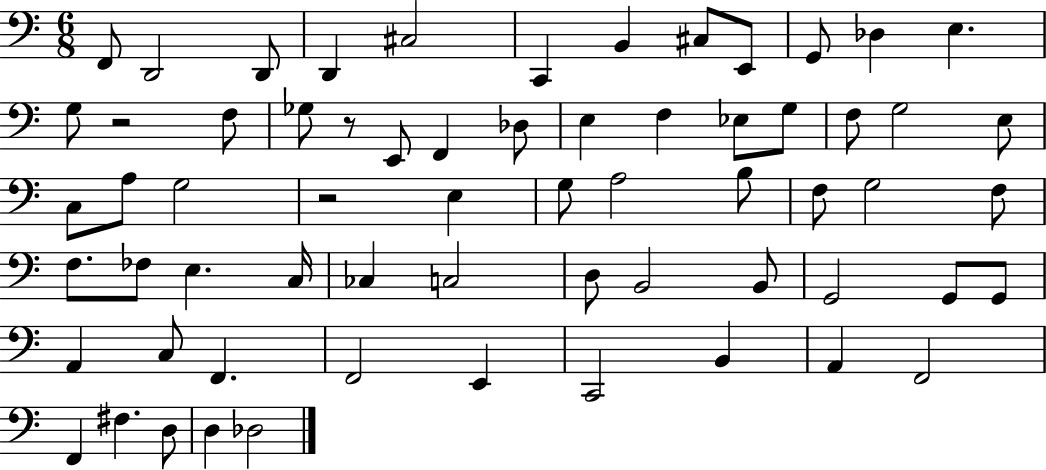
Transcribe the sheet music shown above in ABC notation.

X:1
T:
M:6/8
L:1/8
K:C clef=bass
F,, D,,4 D,, | D,,2 ^C,4 | C,,2 B,,2 ^C, E,, | G,, _D,2 E,3 |
G, z4 F, | _G, z E,, F,,2 _D, | E,2 F,2 _E, G, | F, G,4 E, |
C, A, G,4 | z4 E,2 | G, A,4 B, | F, G,4 F, |
F,3/2 _F, E,3 C,/2 | _C,2 =C,4 | D, B,,4 B,, | G,,4 G,, G,, |
A,,2 C, F,,3 | F,,4 E,,2 | C,,4 B,,2 | A,,2 F,,4 |
F,,2 ^F,3 D, | D,2 _D,4 |]